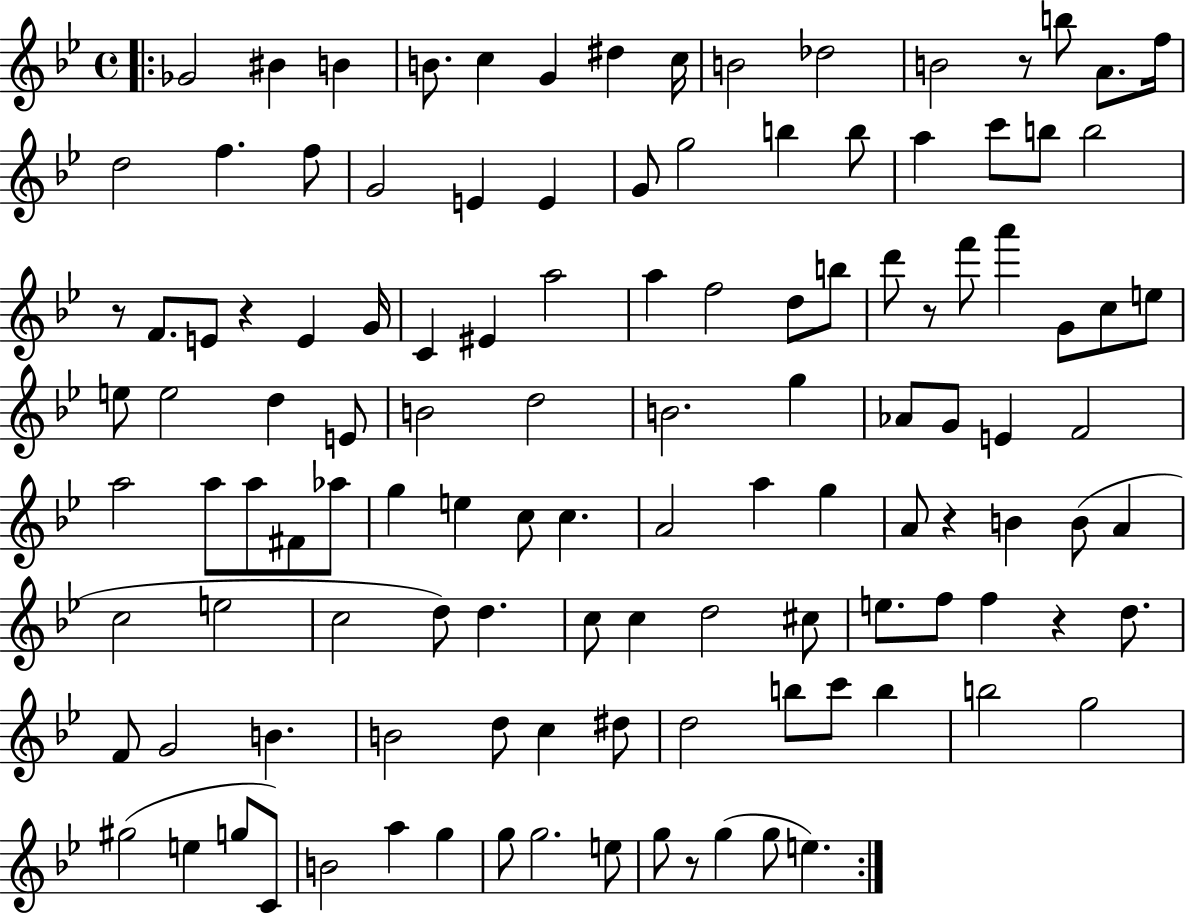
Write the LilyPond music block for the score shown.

{
  \clef treble
  \time 4/4
  \defaultTimeSignature
  \key bes \major
  \repeat volta 2 { \bar ".|:" ges'2 bis'4 b'4 | b'8. c''4 g'4 dis''4 c''16 | b'2 des''2 | b'2 r8 b''8 a'8. f''16 | \break d''2 f''4. f''8 | g'2 e'4 e'4 | g'8 g''2 b''4 b''8 | a''4 c'''8 b''8 b''2 | \break r8 f'8. e'8 r4 e'4 g'16 | c'4 eis'4 a''2 | a''4 f''2 d''8 b''8 | d'''8 r8 f'''8 a'''4 g'8 c''8 e''8 | \break e''8 e''2 d''4 e'8 | b'2 d''2 | b'2. g''4 | aes'8 g'8 e'4 f'2 | \break a''2 a''8 a''8 fis'8 aes''8 | g''4 e''4 c''8 c''4. | a'2 a''4 g''4 | a'8 r4 b'4 b'8( a'4 | \break c''2 e''2 | c''2 d''8) d''4. | c''8 c''4 d''2 cis''8 | e''8. f''8 f''4 r4 d''8. | \break f'8 g'2 b'4. | b'2 d''8 c''4 dis''8 | d''2 b''8 c'''8 b''4 | b''2 g''2 | \break gis''2( e''4 g''8 c'8) | b'2 a''4 g''4 | g''8 g''2. e''8 | g''8 r8 g''4( g''8 e''4.) | \break }
}